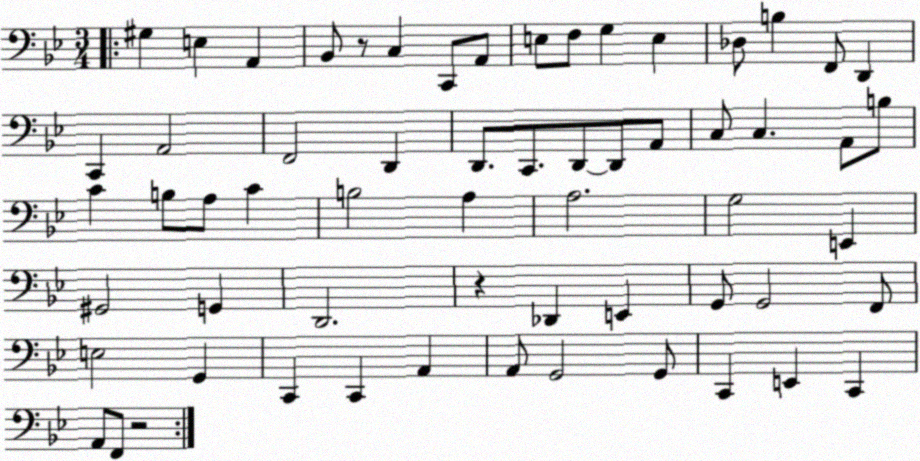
X:1
T:
M:3/4
L:1/8
K:Bb clef=bass
|: ^G,2 =E,2 A,,2 | B,, z C,2 C,, A,, | =E, F, G,2 =E,2 | _D, =B,2 F,, =D,,2 |
C,,2 A,,4 | F,,4 D,,2 | D,,3/2 C,,3/2 D,,- D,, A,, | C, C,3 A,, =B, |
C2 =B, A, C2 | =B,4 A,2 | A,6 | G,4 =E,,2 |
^G,,4 =G,,2 | D,,6 | z2 _D,,2 =E,,2 | G,, G,,4 F,, |
=E,4 G,,2 | C,,2 C,,2 A,,2 | A,, G,,4 G,, | C,,2 =E,,2 C,,2 |
A,, F,, z4 :|